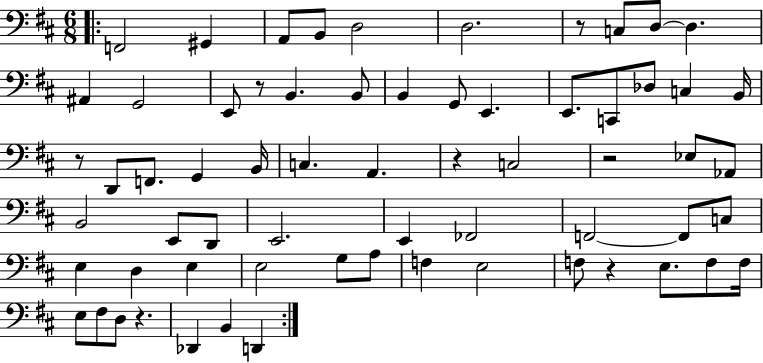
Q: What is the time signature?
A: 6/8